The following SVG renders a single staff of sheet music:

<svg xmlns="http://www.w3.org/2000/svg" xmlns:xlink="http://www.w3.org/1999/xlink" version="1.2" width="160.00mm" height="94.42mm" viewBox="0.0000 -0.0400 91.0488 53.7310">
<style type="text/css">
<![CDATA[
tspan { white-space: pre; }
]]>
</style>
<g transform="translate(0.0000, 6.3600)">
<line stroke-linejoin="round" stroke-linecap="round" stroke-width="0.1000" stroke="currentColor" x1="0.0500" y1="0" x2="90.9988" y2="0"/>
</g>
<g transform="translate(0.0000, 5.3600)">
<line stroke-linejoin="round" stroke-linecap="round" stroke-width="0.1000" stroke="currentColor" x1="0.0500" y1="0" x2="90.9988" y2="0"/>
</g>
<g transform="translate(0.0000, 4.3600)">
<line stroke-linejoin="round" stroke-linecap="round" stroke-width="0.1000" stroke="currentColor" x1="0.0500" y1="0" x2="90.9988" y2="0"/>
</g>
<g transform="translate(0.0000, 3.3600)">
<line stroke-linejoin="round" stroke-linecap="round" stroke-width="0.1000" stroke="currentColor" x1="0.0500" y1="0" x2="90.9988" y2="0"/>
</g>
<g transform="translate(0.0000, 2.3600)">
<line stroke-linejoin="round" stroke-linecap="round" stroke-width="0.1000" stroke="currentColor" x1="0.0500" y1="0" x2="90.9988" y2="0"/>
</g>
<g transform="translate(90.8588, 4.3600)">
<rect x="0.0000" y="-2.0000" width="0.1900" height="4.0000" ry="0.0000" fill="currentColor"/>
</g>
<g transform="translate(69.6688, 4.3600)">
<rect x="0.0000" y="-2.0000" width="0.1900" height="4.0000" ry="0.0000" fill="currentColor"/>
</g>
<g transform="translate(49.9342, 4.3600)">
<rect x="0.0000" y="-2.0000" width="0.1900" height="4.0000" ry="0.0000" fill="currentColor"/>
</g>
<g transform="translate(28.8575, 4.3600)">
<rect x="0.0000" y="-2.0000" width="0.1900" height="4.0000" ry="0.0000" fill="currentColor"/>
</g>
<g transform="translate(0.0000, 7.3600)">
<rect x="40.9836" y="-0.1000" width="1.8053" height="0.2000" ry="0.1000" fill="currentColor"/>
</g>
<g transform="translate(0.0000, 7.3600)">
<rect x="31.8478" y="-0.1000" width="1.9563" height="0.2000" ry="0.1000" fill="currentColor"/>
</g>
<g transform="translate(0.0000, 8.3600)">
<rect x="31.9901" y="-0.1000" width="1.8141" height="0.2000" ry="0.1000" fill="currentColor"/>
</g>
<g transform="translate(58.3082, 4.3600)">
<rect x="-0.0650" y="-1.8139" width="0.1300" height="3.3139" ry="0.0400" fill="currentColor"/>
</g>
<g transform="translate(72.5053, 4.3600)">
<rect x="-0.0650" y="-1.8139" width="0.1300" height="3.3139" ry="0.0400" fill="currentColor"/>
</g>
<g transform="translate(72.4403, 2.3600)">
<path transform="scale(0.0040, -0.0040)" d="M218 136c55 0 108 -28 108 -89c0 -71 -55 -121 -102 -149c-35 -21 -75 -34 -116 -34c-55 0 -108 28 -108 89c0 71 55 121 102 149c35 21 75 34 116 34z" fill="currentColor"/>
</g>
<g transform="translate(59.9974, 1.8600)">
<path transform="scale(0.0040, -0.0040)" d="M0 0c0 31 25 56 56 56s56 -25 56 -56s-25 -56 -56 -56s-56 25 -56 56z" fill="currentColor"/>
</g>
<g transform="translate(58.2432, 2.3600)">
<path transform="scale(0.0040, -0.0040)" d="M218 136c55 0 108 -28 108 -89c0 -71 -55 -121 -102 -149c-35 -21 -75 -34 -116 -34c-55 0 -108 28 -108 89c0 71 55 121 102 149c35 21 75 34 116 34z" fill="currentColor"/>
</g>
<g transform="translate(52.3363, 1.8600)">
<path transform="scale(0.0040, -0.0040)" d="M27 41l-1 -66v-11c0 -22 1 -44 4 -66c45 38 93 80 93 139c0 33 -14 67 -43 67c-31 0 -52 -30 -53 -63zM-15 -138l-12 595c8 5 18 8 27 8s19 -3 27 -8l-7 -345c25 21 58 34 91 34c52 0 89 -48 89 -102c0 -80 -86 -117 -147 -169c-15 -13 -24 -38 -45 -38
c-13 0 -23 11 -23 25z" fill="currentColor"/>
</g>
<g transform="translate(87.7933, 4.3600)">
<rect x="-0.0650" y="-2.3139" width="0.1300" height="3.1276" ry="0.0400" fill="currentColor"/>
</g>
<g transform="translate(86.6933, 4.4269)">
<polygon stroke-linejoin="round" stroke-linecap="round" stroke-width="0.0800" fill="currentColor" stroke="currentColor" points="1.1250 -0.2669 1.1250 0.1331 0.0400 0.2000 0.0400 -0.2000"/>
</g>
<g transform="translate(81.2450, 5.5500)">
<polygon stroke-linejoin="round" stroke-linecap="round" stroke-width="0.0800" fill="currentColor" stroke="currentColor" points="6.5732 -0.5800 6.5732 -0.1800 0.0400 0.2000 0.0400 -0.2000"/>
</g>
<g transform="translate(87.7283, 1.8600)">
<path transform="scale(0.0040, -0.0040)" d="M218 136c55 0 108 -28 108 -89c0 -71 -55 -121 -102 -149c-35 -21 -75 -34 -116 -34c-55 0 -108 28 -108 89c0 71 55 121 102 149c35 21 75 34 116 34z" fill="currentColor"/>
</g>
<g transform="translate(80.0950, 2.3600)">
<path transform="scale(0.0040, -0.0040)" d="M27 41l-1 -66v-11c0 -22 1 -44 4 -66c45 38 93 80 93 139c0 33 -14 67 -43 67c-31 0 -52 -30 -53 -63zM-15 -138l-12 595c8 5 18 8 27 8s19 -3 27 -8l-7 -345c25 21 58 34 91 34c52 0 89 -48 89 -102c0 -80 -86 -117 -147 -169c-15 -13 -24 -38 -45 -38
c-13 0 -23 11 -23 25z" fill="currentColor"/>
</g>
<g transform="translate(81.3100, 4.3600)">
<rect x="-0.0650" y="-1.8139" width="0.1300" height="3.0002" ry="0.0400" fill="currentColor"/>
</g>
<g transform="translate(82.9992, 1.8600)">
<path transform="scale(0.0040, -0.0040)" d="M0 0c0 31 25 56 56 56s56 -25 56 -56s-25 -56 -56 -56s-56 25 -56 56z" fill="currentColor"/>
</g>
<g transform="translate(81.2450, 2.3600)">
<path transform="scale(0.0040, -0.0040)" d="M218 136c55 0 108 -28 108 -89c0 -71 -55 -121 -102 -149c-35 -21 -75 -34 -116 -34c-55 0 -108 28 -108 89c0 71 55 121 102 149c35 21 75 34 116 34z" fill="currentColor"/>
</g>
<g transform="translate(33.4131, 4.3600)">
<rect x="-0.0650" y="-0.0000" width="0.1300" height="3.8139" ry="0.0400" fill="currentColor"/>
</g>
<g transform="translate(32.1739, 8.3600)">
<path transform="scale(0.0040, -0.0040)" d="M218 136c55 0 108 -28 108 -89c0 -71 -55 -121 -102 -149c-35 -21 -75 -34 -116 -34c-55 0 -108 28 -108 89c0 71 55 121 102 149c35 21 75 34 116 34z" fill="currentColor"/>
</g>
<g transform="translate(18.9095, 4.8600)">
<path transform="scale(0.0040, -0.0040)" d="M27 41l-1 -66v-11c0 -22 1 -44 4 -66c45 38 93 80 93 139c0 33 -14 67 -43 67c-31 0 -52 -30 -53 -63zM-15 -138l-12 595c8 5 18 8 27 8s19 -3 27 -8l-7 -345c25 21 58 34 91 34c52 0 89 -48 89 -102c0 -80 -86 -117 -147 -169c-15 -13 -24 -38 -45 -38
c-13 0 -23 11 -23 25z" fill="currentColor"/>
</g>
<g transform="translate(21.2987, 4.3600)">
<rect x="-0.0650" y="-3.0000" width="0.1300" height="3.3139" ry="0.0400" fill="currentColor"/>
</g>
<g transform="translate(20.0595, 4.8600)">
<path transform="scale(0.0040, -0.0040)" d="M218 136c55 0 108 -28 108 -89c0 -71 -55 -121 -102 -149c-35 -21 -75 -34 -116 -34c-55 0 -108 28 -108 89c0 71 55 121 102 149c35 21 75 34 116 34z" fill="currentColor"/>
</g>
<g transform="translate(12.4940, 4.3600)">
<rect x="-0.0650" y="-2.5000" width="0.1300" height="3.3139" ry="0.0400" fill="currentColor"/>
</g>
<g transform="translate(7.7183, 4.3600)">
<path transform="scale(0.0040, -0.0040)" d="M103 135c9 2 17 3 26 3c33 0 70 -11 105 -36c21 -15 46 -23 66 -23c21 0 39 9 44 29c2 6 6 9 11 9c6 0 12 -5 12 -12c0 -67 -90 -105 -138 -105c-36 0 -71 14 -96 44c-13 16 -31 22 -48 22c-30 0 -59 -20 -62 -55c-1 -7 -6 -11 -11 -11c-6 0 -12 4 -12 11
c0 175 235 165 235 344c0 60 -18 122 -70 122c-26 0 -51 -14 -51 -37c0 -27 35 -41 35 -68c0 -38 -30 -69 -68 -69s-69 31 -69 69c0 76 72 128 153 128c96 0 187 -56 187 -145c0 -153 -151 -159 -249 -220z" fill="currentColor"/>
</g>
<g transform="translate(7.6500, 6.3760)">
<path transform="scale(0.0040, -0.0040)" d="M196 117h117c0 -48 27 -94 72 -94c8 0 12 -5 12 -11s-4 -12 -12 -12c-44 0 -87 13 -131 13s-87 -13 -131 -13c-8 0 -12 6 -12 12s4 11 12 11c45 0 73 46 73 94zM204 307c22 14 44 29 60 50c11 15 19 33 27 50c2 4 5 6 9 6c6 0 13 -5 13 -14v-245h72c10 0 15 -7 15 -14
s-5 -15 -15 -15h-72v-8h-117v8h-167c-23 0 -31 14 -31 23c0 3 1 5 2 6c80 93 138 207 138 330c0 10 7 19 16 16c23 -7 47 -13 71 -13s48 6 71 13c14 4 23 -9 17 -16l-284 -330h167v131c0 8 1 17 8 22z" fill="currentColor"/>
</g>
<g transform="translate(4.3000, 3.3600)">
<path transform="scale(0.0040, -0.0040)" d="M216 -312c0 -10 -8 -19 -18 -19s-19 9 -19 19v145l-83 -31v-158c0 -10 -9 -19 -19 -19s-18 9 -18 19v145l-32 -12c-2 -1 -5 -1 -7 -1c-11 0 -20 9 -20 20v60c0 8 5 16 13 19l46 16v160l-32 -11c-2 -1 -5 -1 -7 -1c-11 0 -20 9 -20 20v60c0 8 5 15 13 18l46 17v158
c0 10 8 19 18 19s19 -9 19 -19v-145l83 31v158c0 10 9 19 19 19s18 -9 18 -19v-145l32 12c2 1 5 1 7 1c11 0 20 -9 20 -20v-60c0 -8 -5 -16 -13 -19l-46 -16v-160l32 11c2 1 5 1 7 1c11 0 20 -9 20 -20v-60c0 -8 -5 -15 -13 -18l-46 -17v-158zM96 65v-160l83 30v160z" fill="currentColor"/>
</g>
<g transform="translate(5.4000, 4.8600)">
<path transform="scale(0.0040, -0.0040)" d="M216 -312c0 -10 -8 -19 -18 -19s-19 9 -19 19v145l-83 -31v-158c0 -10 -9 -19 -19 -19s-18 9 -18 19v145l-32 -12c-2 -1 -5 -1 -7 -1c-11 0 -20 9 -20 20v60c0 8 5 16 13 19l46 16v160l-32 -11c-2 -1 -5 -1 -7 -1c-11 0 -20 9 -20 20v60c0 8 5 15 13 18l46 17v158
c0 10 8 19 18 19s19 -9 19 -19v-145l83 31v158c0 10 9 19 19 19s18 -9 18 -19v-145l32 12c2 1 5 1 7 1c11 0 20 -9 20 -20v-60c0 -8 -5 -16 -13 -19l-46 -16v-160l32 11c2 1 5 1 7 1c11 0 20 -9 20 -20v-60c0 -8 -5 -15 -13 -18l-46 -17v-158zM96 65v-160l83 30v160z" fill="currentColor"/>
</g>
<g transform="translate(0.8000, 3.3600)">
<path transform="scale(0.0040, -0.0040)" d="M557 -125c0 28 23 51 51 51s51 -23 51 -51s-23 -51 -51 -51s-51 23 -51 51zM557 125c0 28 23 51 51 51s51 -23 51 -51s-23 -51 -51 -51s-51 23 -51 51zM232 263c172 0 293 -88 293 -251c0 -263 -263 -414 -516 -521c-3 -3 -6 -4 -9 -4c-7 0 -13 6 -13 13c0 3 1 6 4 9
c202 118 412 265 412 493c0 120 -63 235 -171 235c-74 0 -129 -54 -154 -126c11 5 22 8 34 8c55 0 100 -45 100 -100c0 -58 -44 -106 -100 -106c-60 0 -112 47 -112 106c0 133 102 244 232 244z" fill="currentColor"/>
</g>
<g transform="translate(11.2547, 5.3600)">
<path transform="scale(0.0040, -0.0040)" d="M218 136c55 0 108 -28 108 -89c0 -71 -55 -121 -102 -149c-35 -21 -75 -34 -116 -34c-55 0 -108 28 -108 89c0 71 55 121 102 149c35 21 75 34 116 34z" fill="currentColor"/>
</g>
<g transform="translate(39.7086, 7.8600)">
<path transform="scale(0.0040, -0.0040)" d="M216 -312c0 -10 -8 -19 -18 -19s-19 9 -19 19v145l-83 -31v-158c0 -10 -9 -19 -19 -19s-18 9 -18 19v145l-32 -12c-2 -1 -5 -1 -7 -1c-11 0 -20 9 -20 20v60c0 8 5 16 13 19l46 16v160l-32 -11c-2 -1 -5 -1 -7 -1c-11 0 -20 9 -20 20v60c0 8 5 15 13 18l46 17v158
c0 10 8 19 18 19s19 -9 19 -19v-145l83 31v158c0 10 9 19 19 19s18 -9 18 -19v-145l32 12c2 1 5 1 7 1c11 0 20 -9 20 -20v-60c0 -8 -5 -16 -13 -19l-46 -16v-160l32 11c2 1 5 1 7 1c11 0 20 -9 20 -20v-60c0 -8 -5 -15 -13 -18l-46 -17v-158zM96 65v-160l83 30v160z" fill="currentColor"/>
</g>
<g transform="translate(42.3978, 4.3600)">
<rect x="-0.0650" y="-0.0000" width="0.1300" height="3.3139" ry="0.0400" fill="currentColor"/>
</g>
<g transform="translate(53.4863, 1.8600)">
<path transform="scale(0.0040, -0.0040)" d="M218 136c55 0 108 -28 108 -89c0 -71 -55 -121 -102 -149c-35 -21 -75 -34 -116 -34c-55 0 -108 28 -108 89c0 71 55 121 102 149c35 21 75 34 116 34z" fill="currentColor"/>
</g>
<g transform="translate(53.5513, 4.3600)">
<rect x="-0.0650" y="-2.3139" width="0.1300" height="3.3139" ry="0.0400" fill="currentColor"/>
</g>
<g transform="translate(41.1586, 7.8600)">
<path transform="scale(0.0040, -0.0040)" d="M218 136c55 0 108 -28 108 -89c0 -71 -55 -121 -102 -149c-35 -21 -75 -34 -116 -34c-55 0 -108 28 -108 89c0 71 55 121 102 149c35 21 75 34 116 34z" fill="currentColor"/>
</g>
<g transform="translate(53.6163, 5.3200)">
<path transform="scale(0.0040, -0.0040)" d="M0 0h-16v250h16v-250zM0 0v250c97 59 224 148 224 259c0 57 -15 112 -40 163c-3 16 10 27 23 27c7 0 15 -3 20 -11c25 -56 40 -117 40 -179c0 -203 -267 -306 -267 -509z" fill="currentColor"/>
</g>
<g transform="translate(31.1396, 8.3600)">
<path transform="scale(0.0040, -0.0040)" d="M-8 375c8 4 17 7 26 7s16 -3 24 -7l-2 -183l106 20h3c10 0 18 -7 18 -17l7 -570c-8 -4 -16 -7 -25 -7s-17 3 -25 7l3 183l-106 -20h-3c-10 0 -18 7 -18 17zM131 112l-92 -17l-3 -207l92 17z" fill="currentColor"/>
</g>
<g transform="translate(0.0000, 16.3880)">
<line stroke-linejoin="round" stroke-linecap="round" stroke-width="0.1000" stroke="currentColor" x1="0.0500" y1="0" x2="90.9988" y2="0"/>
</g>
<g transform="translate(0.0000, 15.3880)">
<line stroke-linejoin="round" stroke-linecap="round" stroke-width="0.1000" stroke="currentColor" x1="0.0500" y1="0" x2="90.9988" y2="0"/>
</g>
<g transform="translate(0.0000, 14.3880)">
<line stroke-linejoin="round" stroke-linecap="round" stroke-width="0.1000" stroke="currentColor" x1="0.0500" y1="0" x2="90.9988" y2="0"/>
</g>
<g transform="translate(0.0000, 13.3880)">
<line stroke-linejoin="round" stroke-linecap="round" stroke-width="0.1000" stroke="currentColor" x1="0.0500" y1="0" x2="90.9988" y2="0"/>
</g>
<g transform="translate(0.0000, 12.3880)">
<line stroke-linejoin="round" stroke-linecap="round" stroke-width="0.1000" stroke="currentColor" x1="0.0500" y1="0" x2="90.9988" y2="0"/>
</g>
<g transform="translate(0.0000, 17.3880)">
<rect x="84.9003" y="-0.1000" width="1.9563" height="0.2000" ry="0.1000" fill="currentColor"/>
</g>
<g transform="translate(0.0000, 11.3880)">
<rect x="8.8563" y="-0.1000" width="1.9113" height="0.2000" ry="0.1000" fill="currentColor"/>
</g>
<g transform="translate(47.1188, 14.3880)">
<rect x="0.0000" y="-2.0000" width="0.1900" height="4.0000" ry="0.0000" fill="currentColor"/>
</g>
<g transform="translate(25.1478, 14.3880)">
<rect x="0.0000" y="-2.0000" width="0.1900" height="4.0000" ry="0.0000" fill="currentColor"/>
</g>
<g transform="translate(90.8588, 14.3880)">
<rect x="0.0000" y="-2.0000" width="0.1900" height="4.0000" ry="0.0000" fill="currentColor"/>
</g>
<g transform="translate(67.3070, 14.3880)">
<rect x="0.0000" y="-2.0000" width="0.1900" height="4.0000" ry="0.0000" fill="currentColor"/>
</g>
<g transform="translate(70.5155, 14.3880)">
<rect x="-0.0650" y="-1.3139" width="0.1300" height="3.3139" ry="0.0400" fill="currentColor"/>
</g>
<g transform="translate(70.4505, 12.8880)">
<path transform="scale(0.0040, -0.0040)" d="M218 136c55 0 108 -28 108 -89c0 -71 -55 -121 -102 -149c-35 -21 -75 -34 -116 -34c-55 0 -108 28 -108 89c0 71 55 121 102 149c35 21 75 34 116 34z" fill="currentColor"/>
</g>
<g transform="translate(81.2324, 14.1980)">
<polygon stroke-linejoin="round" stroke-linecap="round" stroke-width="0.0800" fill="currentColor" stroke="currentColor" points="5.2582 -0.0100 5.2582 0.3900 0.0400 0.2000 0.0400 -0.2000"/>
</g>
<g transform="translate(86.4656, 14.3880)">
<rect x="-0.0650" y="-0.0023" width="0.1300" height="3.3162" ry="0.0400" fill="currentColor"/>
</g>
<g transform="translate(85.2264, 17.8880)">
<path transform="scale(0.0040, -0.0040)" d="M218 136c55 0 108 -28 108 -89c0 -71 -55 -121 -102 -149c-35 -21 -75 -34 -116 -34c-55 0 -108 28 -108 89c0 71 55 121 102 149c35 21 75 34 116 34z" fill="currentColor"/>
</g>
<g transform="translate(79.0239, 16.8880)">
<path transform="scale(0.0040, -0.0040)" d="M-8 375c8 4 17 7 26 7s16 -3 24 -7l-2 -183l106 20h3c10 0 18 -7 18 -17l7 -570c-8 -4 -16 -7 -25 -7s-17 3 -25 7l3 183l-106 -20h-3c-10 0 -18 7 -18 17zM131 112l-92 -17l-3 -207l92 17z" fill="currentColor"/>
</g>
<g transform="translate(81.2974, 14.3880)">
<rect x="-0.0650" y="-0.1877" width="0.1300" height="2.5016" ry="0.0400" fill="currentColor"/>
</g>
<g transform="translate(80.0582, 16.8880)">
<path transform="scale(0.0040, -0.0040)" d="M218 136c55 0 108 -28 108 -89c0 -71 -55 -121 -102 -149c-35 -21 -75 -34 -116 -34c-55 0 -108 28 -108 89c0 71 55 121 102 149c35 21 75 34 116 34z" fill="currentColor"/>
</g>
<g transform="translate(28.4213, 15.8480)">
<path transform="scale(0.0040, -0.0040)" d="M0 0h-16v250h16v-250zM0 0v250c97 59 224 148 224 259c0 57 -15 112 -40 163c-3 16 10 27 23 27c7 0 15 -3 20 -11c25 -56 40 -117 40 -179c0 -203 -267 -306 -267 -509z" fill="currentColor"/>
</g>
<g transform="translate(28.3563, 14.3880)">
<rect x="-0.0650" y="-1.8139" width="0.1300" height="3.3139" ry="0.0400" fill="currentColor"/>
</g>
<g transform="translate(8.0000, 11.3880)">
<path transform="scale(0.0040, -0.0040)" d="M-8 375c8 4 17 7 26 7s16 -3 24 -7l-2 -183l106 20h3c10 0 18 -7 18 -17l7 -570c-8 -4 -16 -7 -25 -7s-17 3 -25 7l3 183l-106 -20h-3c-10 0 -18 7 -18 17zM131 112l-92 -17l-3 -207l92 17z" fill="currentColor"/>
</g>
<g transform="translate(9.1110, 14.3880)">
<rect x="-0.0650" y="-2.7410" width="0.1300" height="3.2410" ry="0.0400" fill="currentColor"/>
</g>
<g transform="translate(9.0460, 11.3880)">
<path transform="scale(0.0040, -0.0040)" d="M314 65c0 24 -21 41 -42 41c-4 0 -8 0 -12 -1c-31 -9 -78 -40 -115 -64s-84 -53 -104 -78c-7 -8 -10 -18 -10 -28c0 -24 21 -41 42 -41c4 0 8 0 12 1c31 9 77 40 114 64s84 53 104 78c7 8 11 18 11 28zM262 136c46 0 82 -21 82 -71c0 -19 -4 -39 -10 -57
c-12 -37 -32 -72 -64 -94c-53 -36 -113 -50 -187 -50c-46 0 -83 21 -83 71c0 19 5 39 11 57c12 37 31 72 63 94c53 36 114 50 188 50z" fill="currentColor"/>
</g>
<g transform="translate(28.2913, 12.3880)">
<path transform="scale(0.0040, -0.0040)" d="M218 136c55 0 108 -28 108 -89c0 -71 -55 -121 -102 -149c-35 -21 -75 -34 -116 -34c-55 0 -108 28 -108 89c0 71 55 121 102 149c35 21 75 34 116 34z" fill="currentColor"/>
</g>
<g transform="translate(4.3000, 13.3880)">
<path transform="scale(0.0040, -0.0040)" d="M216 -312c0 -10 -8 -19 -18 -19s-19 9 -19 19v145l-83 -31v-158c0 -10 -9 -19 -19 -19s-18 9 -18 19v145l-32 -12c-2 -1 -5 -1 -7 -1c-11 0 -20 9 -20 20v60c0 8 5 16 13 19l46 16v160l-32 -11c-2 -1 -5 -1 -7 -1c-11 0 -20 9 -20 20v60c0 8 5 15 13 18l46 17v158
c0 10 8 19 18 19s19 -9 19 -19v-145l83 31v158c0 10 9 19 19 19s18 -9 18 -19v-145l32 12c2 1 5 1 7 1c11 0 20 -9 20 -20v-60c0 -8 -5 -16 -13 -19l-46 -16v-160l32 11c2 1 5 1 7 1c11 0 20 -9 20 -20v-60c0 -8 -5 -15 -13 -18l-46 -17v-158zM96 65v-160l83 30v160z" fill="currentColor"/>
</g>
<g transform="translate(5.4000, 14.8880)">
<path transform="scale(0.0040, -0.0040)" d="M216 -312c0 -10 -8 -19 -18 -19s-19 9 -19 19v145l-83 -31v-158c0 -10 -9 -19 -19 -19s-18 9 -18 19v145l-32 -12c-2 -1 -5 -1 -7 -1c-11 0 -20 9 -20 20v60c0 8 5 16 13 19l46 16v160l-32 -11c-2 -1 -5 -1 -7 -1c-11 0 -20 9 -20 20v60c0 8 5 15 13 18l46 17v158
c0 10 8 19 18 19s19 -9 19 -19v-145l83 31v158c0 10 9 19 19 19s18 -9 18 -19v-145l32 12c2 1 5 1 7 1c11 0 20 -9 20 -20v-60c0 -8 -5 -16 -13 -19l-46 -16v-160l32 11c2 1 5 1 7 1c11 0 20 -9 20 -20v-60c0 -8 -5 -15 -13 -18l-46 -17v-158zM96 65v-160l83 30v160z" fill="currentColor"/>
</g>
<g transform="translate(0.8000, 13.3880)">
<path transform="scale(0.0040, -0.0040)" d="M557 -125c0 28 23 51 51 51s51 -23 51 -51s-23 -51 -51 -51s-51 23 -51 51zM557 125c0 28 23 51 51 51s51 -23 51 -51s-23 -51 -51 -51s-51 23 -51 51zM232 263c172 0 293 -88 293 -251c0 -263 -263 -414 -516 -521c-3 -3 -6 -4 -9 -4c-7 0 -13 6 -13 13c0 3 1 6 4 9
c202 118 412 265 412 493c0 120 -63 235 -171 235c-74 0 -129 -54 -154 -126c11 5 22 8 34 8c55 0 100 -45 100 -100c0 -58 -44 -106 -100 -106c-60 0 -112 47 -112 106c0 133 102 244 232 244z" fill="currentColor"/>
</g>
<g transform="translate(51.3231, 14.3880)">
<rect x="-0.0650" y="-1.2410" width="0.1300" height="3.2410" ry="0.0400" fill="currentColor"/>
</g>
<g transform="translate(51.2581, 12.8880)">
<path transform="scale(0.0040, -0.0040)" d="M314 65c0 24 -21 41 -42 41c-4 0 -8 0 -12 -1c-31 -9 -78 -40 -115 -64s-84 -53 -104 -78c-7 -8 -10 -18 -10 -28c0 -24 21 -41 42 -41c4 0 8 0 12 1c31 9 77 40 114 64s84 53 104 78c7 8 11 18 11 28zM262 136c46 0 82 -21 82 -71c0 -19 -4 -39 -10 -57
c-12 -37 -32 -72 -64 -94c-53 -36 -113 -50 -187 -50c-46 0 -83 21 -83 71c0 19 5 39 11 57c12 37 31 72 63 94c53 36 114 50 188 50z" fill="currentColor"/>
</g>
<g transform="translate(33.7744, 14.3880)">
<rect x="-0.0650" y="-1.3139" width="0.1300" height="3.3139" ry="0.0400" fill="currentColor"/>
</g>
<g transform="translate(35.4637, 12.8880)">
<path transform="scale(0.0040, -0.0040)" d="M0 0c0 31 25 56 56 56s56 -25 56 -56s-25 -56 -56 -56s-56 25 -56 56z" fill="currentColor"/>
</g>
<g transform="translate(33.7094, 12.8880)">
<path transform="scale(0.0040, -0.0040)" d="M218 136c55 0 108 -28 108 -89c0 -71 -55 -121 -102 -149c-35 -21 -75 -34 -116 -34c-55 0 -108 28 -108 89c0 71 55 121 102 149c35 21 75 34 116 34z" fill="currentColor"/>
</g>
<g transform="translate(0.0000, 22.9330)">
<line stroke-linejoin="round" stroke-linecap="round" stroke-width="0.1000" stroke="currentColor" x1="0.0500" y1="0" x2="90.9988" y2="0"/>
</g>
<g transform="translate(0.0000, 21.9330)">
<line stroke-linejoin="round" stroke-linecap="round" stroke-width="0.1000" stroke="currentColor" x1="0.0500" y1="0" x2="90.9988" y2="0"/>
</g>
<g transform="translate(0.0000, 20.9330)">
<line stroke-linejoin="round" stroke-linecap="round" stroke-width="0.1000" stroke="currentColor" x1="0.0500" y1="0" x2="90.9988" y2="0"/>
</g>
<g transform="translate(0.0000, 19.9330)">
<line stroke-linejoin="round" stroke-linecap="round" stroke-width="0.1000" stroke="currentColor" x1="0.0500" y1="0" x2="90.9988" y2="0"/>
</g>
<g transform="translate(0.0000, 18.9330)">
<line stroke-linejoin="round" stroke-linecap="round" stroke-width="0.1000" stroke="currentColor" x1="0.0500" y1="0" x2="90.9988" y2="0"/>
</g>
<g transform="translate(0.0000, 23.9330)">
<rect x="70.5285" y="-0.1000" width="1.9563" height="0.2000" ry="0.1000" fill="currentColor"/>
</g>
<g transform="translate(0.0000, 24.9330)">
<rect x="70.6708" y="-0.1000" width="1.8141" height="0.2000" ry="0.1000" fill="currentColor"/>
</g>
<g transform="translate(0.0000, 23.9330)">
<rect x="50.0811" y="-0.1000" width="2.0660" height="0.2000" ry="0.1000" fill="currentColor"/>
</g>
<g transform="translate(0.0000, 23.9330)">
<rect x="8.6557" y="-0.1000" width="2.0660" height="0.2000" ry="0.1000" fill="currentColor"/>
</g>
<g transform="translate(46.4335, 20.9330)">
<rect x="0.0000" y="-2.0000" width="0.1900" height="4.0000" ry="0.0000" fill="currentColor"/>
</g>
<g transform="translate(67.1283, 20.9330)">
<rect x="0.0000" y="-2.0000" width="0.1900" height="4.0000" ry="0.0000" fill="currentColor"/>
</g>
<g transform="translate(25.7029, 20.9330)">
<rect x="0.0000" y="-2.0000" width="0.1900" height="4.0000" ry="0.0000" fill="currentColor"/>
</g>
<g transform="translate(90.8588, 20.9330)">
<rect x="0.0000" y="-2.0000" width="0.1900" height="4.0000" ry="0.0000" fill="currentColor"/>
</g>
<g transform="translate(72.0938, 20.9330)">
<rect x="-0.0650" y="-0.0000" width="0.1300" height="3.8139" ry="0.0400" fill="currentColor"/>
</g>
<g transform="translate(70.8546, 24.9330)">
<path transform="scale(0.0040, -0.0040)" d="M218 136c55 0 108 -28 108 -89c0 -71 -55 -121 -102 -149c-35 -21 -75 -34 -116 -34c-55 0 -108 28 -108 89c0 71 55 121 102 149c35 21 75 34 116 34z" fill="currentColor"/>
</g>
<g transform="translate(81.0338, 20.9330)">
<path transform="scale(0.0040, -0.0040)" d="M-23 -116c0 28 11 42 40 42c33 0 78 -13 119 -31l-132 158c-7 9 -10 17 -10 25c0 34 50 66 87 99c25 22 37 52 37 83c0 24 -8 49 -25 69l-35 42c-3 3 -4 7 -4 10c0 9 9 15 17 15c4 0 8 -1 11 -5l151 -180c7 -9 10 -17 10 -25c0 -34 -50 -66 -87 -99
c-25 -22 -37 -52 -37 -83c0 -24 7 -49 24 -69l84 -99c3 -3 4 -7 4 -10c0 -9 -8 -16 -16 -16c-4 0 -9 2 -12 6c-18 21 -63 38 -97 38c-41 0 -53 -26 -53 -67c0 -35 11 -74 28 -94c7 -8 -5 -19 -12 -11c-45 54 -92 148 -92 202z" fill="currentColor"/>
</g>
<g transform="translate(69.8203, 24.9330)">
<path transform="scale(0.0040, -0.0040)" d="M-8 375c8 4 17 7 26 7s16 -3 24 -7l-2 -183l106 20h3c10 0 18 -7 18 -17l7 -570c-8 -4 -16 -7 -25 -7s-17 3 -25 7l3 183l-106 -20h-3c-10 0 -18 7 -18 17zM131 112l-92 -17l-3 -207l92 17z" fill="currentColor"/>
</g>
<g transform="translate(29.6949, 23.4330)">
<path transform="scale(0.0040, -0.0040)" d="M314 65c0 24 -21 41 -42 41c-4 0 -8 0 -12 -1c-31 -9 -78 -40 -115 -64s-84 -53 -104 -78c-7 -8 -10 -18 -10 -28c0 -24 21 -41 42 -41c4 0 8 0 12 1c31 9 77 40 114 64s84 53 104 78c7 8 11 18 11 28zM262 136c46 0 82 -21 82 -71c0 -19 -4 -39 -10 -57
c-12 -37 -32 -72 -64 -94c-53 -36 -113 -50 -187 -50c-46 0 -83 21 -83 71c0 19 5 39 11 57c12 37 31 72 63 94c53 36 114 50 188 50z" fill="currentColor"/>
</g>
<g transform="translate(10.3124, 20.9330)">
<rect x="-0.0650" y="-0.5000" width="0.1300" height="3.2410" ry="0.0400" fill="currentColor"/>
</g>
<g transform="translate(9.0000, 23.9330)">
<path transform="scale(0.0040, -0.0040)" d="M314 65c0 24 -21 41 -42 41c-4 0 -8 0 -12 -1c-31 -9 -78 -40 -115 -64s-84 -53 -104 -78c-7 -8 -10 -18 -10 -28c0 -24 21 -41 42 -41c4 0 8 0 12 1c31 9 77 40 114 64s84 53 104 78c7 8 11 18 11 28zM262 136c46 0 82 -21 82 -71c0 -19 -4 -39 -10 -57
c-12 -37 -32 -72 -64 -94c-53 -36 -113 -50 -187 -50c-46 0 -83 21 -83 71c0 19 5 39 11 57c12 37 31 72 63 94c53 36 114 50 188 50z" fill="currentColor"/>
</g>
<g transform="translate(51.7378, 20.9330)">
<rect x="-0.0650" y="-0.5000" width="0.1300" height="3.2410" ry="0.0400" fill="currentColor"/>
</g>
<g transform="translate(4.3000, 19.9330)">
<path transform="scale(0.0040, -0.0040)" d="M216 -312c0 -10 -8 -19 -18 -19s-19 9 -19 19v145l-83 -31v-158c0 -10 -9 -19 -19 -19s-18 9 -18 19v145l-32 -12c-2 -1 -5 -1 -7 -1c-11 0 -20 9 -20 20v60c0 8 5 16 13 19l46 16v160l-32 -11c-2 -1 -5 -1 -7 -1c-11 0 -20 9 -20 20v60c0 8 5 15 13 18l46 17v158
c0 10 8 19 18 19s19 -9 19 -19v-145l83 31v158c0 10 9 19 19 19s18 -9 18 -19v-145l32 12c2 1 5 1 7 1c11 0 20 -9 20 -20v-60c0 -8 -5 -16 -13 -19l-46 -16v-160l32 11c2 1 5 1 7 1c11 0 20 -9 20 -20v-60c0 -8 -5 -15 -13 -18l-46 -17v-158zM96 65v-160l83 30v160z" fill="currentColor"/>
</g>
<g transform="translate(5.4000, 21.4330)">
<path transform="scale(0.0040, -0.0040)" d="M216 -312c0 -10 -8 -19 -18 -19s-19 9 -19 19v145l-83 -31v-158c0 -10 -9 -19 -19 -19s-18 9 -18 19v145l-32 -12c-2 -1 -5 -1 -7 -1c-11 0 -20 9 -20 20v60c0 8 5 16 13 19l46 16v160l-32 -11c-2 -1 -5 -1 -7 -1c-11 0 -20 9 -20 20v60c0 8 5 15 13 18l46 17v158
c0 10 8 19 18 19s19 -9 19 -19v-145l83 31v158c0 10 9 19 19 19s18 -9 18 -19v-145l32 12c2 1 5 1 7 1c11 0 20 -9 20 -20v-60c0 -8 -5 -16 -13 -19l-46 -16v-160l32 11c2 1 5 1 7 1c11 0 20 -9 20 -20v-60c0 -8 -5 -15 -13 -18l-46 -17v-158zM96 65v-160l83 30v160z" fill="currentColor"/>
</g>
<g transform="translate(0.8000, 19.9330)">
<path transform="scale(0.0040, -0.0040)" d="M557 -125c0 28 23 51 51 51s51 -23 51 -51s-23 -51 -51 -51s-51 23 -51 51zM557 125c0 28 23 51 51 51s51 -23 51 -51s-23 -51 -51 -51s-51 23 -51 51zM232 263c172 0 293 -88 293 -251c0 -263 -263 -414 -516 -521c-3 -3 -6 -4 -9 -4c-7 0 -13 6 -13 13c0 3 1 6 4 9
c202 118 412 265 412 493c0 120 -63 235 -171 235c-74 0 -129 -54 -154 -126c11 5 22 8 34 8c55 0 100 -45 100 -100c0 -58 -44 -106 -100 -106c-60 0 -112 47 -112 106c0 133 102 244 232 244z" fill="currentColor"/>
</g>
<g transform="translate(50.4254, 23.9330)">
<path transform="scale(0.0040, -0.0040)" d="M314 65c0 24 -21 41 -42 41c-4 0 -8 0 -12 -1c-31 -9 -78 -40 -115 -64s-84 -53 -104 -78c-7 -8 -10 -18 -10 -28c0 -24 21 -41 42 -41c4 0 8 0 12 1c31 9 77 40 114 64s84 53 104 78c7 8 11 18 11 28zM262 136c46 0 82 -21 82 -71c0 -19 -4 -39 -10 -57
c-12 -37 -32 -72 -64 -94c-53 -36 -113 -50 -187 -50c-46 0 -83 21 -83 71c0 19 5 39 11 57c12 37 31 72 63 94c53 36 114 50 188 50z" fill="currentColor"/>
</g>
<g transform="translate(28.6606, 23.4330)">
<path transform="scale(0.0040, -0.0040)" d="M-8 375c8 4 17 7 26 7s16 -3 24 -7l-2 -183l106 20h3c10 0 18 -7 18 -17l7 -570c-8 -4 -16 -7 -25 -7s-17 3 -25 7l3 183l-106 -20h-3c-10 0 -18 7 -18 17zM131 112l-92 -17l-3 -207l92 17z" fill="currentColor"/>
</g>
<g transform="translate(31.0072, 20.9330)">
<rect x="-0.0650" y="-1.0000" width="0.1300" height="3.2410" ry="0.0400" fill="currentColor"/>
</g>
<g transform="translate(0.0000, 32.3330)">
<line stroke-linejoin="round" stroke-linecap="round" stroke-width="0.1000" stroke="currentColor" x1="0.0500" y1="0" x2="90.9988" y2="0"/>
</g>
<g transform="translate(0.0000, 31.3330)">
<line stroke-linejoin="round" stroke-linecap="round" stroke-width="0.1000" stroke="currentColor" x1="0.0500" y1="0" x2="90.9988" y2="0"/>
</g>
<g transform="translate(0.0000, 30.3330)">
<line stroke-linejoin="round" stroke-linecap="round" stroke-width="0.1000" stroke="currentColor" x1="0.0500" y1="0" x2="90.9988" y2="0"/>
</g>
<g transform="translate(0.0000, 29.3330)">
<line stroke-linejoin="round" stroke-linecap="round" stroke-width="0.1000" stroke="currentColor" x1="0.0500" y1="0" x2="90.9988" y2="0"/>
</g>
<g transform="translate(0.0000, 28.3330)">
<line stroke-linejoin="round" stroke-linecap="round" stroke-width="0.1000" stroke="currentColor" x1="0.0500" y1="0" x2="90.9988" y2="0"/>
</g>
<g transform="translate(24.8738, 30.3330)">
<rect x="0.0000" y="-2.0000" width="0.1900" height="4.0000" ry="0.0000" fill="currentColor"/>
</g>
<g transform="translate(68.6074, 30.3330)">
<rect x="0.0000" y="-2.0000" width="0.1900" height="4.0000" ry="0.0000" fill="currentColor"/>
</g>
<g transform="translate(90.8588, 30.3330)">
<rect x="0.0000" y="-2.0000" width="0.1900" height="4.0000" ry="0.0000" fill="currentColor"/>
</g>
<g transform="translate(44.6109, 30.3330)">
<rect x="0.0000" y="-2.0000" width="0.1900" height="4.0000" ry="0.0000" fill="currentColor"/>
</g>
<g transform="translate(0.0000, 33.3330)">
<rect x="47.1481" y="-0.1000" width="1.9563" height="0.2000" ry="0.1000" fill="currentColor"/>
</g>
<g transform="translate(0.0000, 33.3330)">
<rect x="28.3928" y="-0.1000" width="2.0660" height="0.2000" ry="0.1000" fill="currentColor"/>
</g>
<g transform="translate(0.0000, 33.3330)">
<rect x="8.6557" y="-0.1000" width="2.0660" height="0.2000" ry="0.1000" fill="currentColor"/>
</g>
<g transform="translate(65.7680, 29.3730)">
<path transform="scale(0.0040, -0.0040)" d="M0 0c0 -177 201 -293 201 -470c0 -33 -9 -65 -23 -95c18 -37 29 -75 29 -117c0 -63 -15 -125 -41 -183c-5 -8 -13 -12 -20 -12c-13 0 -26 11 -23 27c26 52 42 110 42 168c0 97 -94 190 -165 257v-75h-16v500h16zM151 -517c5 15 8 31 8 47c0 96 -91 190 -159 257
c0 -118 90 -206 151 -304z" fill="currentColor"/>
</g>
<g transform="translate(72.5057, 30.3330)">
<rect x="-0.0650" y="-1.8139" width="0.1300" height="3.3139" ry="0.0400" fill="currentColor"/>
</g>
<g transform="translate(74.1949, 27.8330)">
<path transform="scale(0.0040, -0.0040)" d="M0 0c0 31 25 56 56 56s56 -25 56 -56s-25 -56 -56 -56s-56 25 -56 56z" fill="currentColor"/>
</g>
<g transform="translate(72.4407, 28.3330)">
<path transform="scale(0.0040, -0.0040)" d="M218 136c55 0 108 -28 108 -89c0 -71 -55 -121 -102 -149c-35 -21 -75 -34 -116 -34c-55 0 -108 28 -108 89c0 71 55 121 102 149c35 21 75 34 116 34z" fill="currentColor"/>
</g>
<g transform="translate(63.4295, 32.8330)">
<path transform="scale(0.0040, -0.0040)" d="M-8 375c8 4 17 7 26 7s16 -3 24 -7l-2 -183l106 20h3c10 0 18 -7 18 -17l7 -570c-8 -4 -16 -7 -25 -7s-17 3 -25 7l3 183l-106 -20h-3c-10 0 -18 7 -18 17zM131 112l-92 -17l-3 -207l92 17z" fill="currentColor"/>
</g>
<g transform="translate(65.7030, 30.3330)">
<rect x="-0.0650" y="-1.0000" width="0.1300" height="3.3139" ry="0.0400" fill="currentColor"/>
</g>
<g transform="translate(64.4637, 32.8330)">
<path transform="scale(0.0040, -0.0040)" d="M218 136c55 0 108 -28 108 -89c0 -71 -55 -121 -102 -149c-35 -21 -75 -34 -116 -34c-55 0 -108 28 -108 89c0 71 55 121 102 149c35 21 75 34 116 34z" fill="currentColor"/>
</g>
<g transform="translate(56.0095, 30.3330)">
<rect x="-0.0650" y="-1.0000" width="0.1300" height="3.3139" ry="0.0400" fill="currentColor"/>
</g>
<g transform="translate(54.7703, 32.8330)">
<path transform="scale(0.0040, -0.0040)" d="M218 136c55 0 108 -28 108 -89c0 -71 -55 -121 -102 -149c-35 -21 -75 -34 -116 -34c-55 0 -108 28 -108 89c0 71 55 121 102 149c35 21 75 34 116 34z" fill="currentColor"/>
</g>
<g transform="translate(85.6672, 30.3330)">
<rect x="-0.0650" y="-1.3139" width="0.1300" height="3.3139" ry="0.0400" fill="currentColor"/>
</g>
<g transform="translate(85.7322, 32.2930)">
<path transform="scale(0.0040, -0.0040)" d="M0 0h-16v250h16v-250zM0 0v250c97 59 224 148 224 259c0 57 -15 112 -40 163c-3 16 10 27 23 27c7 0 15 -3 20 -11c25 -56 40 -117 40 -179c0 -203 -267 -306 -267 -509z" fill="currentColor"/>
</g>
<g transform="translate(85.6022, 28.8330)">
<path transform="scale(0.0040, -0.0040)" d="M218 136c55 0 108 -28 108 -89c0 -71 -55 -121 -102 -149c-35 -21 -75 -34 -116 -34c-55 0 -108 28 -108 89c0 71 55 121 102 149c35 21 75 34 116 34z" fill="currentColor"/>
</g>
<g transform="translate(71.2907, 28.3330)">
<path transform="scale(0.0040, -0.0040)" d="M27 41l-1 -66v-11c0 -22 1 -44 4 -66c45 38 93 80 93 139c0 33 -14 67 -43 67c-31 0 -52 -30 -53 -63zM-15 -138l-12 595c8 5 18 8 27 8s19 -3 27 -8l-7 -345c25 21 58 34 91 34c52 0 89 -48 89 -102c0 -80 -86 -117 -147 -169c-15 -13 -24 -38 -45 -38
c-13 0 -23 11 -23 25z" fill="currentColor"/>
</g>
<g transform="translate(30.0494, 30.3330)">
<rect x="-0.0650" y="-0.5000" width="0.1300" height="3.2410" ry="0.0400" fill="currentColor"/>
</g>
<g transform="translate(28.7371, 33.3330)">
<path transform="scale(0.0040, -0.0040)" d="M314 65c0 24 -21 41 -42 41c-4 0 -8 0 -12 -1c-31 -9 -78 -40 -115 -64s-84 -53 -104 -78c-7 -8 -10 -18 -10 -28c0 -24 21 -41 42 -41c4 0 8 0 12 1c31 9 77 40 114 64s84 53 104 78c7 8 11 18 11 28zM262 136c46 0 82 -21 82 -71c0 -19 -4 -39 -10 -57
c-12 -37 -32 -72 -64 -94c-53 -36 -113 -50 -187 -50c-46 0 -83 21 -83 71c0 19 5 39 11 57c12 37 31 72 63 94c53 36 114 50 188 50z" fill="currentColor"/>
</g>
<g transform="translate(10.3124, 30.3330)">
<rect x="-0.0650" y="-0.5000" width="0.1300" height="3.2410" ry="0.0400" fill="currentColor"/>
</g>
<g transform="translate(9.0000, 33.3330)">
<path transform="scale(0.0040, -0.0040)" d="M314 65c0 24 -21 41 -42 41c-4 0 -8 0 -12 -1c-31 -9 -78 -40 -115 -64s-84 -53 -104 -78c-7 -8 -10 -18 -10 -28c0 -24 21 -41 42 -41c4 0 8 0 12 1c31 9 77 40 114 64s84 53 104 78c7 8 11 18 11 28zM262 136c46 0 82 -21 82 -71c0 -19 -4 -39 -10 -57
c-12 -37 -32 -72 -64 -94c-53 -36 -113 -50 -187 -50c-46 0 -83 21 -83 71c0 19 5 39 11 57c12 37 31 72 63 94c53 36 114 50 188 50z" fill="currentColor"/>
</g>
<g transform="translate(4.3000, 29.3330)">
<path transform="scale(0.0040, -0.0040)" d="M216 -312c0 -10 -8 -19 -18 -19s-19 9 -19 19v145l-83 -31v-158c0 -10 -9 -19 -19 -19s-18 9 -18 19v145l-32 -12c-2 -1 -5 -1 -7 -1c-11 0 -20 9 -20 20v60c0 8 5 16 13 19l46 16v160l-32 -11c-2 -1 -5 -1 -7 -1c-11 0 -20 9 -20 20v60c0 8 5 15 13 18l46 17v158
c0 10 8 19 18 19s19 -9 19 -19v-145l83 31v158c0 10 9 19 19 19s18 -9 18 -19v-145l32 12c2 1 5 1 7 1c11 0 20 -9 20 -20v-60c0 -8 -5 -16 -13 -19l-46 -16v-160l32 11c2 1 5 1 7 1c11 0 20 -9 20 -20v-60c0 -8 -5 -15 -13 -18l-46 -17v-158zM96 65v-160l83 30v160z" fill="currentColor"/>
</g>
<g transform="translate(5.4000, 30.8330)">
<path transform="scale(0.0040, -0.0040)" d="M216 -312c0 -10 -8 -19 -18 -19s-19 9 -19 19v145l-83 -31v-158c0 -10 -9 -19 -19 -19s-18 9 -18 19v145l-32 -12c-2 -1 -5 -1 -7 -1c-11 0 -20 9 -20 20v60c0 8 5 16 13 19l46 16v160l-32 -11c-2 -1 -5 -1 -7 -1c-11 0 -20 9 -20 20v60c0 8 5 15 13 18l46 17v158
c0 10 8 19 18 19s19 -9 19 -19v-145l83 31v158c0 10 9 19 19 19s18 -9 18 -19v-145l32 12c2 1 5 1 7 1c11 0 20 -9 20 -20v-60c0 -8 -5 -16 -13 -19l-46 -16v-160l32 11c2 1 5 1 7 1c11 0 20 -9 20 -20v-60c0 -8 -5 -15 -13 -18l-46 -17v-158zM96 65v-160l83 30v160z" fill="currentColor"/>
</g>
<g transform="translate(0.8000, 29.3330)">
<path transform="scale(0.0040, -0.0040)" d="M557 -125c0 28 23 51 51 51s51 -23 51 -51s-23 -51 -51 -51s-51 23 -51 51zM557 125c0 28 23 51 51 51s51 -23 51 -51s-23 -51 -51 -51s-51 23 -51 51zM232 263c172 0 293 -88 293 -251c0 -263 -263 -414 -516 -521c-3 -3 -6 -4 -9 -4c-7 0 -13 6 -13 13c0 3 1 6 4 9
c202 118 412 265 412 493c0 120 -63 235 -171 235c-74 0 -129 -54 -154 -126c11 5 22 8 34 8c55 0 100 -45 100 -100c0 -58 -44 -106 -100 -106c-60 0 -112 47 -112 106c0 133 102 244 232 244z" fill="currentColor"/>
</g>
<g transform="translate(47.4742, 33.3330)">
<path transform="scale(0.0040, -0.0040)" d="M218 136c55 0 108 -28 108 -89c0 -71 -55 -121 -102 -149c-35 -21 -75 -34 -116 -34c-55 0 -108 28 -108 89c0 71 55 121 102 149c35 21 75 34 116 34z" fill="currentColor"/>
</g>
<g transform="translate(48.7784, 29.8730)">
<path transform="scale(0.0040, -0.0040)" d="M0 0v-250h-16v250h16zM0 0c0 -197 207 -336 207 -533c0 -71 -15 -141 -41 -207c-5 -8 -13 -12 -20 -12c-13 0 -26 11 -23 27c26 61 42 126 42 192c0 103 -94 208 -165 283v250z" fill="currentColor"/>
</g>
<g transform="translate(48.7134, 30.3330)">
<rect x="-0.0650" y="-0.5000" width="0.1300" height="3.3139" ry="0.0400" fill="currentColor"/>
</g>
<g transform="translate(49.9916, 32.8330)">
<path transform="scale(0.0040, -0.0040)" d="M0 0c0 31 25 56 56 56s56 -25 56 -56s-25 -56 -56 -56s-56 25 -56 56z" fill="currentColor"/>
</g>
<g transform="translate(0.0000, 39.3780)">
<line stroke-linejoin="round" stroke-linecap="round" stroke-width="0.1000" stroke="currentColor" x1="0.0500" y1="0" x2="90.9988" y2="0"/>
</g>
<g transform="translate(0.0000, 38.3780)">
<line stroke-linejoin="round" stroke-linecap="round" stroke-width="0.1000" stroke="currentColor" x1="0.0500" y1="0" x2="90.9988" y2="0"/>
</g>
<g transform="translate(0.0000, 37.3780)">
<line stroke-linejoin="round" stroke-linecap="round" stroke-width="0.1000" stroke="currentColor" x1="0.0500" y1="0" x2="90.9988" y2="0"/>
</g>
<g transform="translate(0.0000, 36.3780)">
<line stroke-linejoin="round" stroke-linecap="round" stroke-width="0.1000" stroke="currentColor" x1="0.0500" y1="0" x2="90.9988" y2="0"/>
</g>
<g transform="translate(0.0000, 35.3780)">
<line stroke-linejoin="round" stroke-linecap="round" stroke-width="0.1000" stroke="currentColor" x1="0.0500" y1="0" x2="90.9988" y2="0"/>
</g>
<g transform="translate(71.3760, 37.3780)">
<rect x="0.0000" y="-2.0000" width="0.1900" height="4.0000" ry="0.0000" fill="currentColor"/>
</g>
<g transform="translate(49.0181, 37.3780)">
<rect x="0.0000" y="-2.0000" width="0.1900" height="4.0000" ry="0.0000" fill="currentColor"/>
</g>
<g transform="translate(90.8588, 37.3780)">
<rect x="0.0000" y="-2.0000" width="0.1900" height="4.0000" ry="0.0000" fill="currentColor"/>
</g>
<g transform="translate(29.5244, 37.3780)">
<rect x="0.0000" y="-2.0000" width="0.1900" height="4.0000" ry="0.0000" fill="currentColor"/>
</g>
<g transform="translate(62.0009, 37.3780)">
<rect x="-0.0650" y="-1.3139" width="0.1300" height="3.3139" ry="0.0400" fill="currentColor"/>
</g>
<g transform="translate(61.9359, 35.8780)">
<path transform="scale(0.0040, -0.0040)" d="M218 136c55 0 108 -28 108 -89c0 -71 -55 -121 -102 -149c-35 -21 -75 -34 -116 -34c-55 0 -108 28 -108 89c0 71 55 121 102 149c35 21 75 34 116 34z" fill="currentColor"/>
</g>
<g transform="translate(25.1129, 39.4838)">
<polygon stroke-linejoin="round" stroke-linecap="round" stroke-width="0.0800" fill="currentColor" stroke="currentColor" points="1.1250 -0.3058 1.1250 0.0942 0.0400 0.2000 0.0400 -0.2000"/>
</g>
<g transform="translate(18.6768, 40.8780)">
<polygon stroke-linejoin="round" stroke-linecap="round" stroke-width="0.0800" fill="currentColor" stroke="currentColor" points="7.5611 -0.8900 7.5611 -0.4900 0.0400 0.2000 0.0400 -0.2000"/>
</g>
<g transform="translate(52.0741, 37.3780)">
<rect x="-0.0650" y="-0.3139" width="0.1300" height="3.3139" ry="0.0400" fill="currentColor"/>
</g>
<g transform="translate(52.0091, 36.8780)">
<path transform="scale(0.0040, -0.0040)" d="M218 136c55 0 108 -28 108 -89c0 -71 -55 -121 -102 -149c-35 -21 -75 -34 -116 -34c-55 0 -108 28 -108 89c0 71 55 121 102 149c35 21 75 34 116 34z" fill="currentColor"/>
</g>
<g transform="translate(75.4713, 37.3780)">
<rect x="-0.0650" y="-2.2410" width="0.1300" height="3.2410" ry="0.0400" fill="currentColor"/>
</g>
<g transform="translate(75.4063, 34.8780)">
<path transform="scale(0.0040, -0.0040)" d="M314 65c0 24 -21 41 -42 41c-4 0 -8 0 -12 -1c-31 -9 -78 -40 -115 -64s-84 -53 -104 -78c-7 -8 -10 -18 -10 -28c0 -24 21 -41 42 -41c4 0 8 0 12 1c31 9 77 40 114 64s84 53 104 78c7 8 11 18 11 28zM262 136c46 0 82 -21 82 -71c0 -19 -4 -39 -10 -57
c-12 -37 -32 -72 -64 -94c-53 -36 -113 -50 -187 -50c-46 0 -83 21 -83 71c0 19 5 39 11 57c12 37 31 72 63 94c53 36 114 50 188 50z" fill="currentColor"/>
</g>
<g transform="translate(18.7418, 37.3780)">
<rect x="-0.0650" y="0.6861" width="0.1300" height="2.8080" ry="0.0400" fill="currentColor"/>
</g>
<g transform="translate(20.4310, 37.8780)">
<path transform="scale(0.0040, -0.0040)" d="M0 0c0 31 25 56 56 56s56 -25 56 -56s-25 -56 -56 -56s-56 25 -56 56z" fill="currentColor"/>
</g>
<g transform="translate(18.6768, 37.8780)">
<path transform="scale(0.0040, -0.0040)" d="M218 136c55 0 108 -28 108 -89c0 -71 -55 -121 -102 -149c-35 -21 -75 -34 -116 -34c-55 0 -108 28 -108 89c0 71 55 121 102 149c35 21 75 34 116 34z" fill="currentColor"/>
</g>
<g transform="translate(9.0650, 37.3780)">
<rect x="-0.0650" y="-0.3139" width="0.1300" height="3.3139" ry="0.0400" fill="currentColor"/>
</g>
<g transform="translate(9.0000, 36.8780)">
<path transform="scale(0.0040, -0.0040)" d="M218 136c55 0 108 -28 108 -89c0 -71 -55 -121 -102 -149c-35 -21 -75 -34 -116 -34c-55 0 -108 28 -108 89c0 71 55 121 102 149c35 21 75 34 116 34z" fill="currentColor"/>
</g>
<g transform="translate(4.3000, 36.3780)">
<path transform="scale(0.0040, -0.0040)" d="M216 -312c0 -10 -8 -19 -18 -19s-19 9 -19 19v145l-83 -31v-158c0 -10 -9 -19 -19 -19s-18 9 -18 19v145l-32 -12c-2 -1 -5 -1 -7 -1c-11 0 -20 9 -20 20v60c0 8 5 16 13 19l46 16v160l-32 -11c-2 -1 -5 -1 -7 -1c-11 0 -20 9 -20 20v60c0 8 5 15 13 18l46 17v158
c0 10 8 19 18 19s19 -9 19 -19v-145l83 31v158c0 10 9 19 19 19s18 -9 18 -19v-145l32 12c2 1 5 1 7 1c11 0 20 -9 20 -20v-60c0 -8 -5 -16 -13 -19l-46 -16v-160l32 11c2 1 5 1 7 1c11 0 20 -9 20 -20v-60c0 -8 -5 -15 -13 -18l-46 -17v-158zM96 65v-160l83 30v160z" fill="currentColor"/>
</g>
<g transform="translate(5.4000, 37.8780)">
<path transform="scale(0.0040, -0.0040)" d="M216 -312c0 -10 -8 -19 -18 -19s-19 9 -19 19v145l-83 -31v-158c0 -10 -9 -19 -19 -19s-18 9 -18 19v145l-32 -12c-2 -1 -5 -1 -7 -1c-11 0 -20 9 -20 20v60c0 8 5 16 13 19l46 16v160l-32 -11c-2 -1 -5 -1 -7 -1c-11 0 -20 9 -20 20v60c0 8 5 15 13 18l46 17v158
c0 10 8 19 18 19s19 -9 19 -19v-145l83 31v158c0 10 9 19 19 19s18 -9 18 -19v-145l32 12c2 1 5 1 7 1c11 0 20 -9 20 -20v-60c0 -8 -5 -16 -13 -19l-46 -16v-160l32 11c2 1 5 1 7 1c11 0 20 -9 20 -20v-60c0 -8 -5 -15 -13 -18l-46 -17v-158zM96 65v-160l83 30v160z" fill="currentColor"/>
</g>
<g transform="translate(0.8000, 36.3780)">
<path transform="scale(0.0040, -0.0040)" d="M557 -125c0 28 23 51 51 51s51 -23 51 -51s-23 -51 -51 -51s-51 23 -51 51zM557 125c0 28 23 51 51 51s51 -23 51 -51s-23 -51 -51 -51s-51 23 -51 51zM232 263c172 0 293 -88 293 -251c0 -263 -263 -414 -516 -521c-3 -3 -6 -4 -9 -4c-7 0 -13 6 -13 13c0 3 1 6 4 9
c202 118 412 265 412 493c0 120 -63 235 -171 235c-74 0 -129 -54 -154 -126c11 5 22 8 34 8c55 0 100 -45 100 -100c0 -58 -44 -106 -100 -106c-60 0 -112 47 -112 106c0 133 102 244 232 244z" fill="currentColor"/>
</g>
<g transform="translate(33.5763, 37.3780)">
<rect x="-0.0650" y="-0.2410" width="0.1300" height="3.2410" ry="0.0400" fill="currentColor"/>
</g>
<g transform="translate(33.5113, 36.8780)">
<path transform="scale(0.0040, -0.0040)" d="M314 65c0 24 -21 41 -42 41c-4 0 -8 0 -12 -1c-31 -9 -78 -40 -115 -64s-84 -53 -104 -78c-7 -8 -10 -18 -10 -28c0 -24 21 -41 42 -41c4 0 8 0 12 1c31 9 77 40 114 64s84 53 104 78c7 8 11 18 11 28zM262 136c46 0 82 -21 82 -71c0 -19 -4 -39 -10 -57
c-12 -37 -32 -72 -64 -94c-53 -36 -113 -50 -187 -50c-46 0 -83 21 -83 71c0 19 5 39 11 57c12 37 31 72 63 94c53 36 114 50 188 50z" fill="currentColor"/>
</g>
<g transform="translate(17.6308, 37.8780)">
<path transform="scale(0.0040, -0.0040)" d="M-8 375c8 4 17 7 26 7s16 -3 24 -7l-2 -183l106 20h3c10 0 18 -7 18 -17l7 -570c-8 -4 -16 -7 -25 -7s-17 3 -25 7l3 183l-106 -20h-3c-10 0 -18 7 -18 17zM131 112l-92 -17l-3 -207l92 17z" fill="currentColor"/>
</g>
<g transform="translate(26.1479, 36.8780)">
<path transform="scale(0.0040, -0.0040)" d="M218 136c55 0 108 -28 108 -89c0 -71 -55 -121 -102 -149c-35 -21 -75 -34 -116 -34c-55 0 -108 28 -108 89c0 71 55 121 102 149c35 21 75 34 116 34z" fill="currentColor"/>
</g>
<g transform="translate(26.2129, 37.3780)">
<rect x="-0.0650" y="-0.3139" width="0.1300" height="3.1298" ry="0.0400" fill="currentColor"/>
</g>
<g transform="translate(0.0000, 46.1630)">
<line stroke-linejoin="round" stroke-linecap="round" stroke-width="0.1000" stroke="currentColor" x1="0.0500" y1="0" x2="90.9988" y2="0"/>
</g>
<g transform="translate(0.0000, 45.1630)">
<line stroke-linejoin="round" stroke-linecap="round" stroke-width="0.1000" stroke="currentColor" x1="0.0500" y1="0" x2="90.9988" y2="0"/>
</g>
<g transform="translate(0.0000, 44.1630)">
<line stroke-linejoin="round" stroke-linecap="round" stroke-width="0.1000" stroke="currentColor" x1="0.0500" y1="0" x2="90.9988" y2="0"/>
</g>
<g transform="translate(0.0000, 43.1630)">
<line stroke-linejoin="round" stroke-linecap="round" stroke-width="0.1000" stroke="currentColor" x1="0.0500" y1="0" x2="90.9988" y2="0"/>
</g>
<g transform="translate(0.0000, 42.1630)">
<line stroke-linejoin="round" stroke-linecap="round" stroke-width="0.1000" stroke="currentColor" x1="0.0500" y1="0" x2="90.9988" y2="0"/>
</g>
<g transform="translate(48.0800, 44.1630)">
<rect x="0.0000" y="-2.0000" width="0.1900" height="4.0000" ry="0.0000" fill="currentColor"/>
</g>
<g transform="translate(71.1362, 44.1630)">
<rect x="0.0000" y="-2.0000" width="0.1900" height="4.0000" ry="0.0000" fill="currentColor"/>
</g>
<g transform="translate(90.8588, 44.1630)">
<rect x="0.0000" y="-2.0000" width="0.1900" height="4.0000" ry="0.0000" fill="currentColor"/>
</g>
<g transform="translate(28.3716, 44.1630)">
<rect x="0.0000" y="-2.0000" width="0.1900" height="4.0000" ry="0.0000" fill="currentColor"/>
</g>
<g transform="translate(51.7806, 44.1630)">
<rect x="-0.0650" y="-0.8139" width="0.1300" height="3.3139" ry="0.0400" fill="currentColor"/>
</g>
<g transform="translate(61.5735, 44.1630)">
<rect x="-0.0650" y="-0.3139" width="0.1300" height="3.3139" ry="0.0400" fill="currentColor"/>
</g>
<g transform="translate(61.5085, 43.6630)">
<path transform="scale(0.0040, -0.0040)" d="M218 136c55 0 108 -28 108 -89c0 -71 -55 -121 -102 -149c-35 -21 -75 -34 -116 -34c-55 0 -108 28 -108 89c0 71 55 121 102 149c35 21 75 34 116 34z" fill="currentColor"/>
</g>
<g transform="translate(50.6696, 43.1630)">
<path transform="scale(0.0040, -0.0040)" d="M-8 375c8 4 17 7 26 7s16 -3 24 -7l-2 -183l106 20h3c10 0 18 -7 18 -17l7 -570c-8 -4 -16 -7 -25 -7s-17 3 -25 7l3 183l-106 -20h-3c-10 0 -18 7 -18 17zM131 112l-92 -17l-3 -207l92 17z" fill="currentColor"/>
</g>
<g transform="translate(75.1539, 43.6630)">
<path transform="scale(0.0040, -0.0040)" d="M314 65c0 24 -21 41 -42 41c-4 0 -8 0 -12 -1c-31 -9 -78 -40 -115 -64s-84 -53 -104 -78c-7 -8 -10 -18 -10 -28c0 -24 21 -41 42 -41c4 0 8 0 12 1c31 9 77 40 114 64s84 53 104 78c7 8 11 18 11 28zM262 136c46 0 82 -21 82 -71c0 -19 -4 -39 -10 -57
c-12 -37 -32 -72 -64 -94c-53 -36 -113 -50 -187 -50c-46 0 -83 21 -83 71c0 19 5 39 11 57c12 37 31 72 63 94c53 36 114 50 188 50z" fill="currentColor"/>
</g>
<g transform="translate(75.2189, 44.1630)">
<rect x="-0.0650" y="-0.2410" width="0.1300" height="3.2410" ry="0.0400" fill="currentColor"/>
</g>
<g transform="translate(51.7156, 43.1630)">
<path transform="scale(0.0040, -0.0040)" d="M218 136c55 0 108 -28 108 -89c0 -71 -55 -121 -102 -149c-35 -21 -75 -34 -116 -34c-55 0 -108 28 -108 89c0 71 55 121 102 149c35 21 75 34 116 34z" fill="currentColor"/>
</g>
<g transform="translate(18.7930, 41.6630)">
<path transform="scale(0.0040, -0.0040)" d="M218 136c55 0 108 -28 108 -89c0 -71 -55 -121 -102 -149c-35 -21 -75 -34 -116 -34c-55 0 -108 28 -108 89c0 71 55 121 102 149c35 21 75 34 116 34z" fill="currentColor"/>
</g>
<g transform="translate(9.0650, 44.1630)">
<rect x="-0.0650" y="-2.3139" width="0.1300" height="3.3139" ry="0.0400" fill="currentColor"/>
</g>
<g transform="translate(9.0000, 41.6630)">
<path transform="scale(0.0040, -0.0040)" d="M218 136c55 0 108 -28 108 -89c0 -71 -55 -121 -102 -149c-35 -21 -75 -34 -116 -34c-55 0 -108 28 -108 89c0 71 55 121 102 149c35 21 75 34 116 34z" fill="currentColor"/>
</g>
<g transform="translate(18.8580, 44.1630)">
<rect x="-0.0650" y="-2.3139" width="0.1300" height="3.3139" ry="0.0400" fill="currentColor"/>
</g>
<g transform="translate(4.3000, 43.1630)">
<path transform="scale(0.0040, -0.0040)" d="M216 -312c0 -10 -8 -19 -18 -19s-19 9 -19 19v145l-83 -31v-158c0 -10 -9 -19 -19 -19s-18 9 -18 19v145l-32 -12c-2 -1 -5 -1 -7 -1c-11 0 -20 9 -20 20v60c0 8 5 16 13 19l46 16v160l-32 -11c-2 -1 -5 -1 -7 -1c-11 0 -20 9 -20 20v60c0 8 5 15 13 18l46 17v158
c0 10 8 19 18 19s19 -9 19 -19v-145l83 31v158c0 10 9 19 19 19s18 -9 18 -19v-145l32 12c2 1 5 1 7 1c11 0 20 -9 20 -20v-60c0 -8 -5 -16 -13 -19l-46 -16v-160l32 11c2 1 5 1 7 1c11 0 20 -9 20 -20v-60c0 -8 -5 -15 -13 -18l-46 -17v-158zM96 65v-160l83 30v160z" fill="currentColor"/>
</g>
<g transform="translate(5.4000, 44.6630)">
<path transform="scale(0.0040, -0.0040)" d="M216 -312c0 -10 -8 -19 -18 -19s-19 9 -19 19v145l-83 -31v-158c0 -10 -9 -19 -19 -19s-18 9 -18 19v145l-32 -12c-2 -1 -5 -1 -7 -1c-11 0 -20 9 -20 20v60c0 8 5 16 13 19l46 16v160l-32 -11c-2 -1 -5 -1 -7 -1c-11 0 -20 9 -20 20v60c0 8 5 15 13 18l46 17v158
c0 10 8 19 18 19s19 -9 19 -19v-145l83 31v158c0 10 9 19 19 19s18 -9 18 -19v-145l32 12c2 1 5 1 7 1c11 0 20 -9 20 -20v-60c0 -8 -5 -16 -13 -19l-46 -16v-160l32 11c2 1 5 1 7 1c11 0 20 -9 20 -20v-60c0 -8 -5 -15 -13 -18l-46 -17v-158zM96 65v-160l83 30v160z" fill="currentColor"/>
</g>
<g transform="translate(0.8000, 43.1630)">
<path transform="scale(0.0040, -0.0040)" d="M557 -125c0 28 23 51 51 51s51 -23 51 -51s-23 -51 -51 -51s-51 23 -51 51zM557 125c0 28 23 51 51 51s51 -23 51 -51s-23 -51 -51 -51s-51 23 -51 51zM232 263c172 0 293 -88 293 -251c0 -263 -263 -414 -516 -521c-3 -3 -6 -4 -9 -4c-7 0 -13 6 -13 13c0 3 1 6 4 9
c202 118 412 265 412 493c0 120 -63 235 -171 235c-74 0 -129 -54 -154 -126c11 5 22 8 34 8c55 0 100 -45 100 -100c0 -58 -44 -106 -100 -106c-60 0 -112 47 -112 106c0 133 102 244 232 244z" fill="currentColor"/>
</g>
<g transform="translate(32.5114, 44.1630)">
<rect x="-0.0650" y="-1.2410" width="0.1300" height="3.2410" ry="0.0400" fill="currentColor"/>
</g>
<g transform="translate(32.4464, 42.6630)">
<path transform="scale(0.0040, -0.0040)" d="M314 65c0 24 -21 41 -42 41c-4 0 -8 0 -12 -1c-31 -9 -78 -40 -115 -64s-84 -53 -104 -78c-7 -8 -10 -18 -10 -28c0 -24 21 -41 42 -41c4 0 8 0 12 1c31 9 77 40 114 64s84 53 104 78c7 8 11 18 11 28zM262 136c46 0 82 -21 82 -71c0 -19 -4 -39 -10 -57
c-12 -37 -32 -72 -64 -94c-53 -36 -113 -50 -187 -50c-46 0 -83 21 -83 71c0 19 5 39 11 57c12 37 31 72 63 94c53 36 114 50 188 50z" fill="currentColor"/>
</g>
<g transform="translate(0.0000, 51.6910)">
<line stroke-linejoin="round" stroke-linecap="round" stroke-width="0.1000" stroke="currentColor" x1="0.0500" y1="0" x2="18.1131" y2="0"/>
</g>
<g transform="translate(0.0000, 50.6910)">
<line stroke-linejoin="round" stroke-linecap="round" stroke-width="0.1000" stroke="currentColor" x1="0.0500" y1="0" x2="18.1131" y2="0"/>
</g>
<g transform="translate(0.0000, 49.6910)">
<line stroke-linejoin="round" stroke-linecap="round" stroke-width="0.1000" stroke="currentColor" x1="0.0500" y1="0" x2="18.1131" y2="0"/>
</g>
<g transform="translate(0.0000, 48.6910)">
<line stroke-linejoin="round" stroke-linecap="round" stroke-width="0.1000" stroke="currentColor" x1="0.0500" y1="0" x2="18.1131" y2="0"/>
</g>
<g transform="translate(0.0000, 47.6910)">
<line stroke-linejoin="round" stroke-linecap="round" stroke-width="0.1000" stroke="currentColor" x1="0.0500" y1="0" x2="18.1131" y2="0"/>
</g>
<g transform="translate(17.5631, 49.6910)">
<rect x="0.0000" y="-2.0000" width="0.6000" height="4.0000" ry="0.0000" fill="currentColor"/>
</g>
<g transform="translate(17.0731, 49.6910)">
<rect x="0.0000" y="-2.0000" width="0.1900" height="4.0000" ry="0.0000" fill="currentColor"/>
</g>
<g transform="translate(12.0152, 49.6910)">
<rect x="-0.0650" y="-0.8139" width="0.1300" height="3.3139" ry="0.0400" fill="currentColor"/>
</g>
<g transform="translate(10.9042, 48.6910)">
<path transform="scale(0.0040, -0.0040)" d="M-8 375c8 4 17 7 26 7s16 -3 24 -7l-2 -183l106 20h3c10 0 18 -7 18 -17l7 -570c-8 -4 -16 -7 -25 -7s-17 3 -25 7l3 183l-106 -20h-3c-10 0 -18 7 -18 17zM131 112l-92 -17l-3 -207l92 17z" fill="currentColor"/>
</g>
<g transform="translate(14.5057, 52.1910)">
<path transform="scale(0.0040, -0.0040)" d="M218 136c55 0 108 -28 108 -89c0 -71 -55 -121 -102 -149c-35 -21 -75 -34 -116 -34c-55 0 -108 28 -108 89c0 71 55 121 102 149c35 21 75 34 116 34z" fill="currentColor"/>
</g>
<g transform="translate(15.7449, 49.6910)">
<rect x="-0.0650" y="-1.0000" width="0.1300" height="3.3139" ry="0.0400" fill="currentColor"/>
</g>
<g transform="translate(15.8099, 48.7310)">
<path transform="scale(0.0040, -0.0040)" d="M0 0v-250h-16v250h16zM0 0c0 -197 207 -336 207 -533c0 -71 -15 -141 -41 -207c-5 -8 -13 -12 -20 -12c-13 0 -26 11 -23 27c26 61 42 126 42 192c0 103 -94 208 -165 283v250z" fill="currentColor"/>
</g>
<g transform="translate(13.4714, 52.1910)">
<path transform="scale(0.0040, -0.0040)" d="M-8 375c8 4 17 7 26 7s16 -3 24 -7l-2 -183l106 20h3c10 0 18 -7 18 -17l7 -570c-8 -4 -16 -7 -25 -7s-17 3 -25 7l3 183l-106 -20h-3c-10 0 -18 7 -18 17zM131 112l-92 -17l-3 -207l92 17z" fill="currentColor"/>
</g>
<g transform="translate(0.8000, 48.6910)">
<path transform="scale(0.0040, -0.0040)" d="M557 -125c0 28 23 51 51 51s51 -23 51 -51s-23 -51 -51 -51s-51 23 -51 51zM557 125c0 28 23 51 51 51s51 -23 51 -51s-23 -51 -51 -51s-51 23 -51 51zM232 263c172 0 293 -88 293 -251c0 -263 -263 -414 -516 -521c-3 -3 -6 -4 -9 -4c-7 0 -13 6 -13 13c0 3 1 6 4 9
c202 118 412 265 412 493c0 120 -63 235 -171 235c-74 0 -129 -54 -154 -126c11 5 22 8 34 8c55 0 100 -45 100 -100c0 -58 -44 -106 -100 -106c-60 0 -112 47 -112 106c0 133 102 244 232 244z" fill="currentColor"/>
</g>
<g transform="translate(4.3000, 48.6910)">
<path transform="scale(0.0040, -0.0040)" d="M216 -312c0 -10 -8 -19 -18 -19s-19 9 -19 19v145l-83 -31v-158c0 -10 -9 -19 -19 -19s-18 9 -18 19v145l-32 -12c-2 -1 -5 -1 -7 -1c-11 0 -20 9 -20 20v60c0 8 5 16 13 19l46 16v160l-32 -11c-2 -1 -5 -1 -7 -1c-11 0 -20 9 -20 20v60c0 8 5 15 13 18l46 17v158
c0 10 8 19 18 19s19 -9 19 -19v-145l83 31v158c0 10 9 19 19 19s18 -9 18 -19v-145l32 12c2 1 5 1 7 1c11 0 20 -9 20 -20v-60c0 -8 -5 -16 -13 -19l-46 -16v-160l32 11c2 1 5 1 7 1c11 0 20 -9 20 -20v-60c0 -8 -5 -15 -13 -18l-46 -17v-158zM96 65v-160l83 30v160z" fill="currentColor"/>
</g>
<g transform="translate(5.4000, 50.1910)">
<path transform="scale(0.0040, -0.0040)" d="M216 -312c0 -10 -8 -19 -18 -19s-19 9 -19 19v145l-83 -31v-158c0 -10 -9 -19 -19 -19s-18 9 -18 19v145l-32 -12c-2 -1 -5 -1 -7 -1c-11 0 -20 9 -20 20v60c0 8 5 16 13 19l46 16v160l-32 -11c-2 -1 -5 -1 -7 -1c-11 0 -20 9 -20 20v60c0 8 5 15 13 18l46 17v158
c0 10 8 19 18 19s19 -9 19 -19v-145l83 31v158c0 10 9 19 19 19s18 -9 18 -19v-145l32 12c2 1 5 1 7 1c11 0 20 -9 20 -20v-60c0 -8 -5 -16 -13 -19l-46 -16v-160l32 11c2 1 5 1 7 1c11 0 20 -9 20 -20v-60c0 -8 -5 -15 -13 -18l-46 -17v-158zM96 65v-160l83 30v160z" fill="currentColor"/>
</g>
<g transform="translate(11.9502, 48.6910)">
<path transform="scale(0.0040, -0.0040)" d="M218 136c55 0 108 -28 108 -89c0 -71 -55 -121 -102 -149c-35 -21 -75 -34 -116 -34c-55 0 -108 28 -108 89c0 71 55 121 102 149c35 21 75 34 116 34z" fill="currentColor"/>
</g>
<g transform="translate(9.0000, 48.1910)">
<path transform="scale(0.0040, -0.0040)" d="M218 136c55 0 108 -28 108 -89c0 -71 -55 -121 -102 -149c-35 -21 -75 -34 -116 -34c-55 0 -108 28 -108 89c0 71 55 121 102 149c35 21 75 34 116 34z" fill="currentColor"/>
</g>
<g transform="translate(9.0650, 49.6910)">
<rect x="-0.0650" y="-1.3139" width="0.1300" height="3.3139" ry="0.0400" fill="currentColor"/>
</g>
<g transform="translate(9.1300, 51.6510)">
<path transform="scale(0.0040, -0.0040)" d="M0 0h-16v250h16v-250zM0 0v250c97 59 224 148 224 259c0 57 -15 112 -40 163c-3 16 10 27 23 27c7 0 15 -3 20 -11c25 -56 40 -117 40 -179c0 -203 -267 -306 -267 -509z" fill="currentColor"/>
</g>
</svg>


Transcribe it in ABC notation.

X:1
T:
M:2/4
L:1/8
K:D clef=bass
B,,2 _C,2 | =C,,2 ^D,,2 | _B, A,3 | A,2 _A,3/2 B,/2 |
=C4 | A, G,3 | G,4 | G,2 =F,, D,, |
E,,4 | =F,,4 | E,,4 | =C,,2 z2 |
E,,4 | E,,4 | E,,3/2 F,,2 =F,,/2 | _A,3 G, |
E,2 =C,3/2 E,/2 | E,4 | E,2 G,2 | B,4 |
B,2 B,2 | G,4 | =F,2 E,2 | E,4 |
G, =F,2 =F,, |]